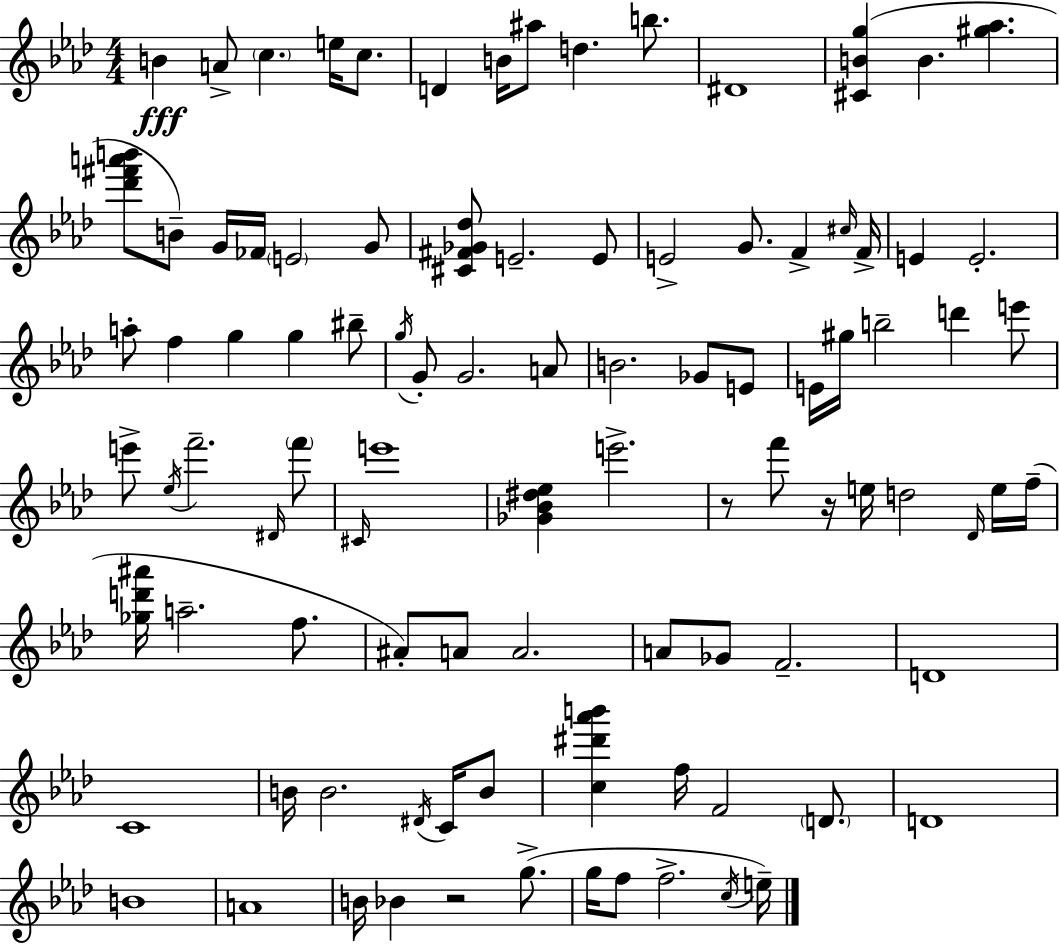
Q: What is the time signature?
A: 4/4